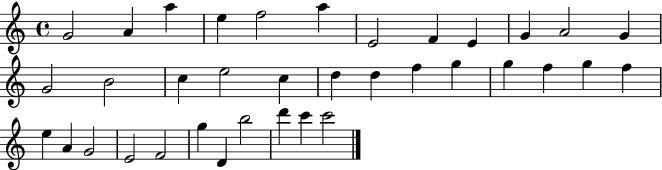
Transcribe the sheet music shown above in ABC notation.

X:1
T:
M:C
L:1/8
K:C
G4 A2 a2 | e2 f4 a2 | E4 F2 E2 | G2 A4 G2 |
G4 B4 | c2 e4 c2 | d2 d2 f2 g2 | g2 f2 g2 f2 |
e2 A2 G4 | E4 F4 | g2 D2 b4 | d'2 c'2 c'4 |]